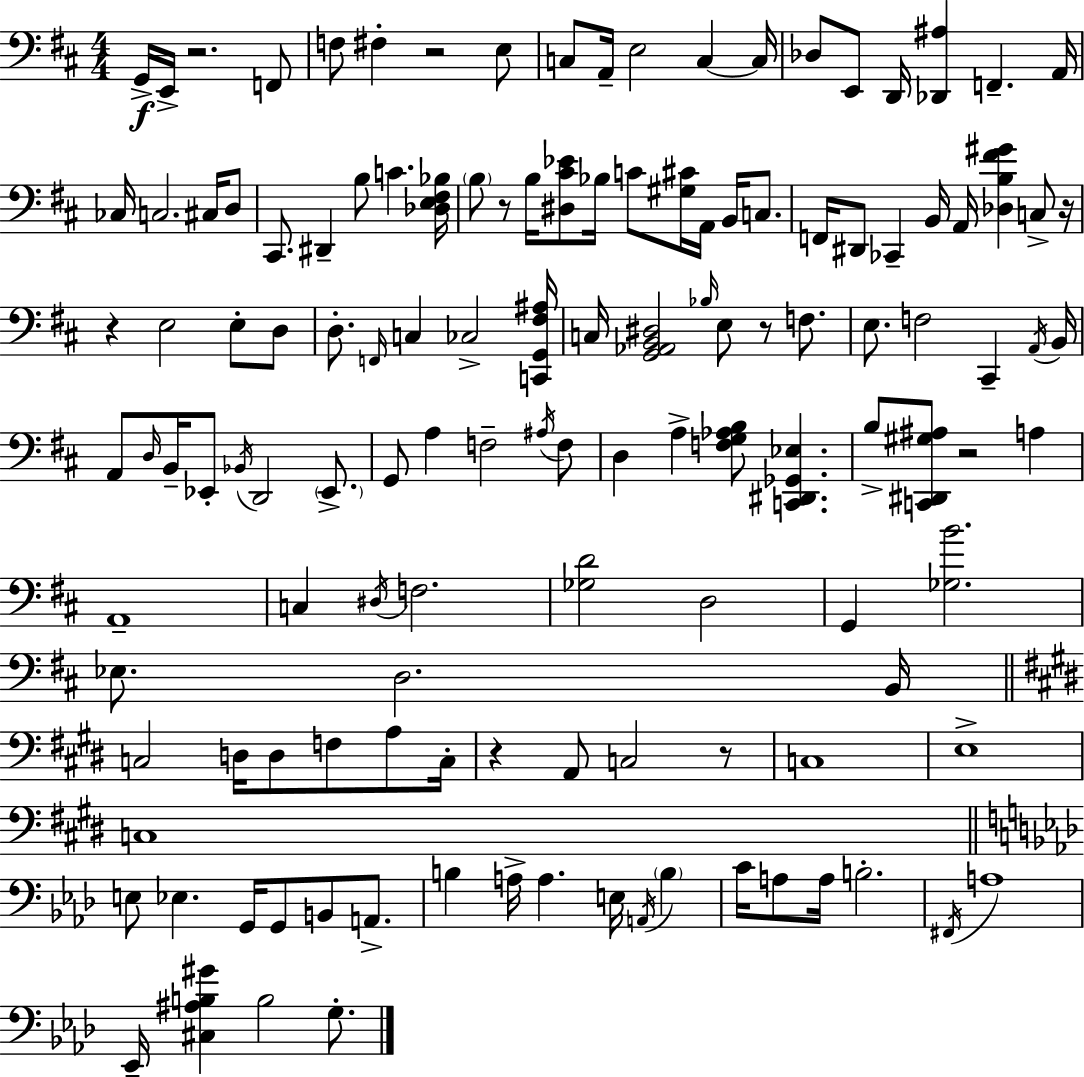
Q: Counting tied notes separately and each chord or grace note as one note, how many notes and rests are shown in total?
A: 132